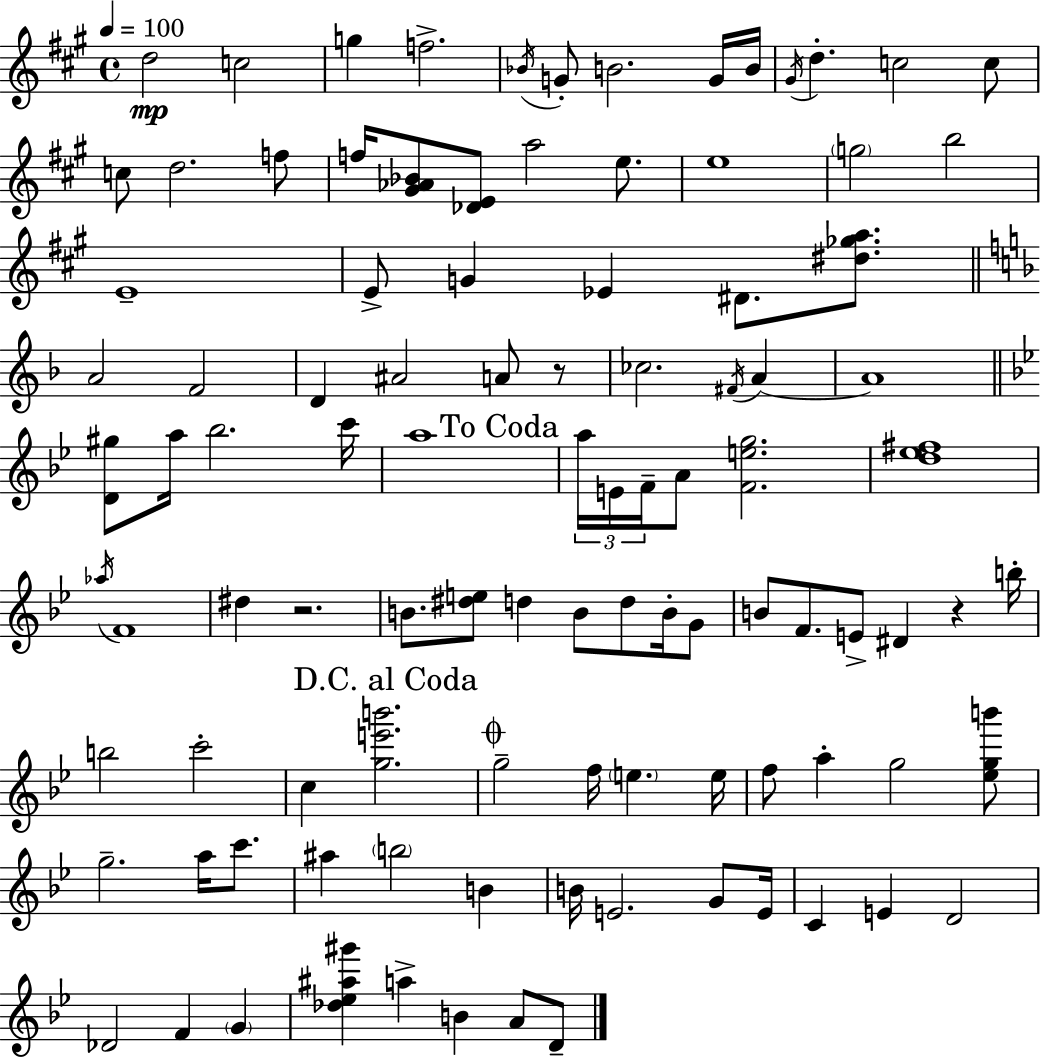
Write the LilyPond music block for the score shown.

{
  \clef treble
  \time 4/4
  \defaultTimeSignature
  \key a \major
  \tempo 4 = 100
  d''2\mp c''2 | g''4 f''2.-> | \acciaccatura { bes'16 } g'8-. b'2. g'16 b'16 | \acciaccatura { gis'16 } d''4.-. c''2 c''8 | \break c''8 d''2. f''8 | f''16 <gis' aes' bes'>8 <des' e'>8 a''2 e''8. | e''1 | \parenthesize g''2 b''2 | \break e'1-- | e'8-> g'4 ees'4 dis'8. <dis'' ges'' a''>8. | \bar "||" \break \key f \major a'2 f'2 | d'4 ais'2 a'8 r8 | ces''2. \acciaccatura { fis'16 } a'4~ | a'1 | \break \bar "||" \break \key bes \major <d' gis''>8 a''16 bes''2. c'''16 | a''1 | \once \override Score.RehearsalMark.break-visibility = #begin-of-line-invisible \once \override Score.RehearsalMark.self-alignment-X = #RIGHT \mark "To Coda" \tuplet 3/2 { a''16 e'16 f'16-- } a'8 <f' e'' g''>2. | <d'' ees'' fis''>1 | \break \acciaccatura { aes''16 } f'1 | dis''4 r2. | b'8. <dis'' e''>8 d''4 b'8 d''8 b'16-. g'8 | b'8 f'8. e'8-> dis'4 r4 b''16-. | \break b''2 c'''2-. | c''4 <g'' e''' b'''>2. | \once \override Score.RehearsalMark.break-visibility = #begin-of-line-invisible \once \override Score.RehearsalMark.self-alignment-X = #RIGHT \mark "D.C. al Coda" <>^\markup { \musicglyph "scripts.coda" } g''2-- f''16 \parenthesize e''4. e''16 | f''8 a''4-. g''2 <ees'' g'' b'''>8 | \break g''2.-- a''16 c'''8. | ais''4 \parenthesize b''2 b'4 | b'16 e'2. g'8 e'16 | c'4 e'4 d'2 | \break des'2 f'4 \parenthesize g'4 | <des'' ees'' ais'' gis'''>4 a''4-> b'4 a'8 d'8-- | \bar "|."
}